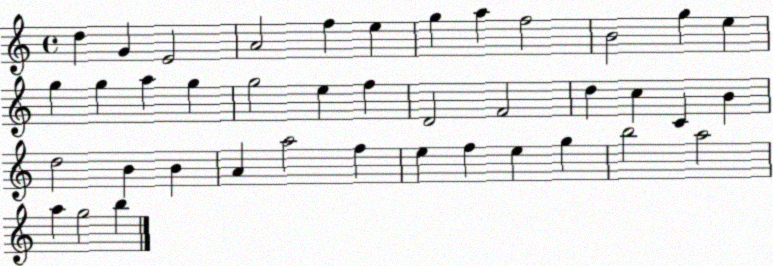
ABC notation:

X:1
T:
M:C
L:1/8
K:C
d2 G2 E4 | A4 f2 e2 | g2 a2 f4 | B4 g2 e2 |
g2 g2 a2 g2 | g4 e2 f2 | D4 F4 | d2 c2 C2 B2 |
d4 B2 B2 | A2 a4 f2 | e2 f2 e2 g2 | b4 a4 |
a2 g4 b2 |]